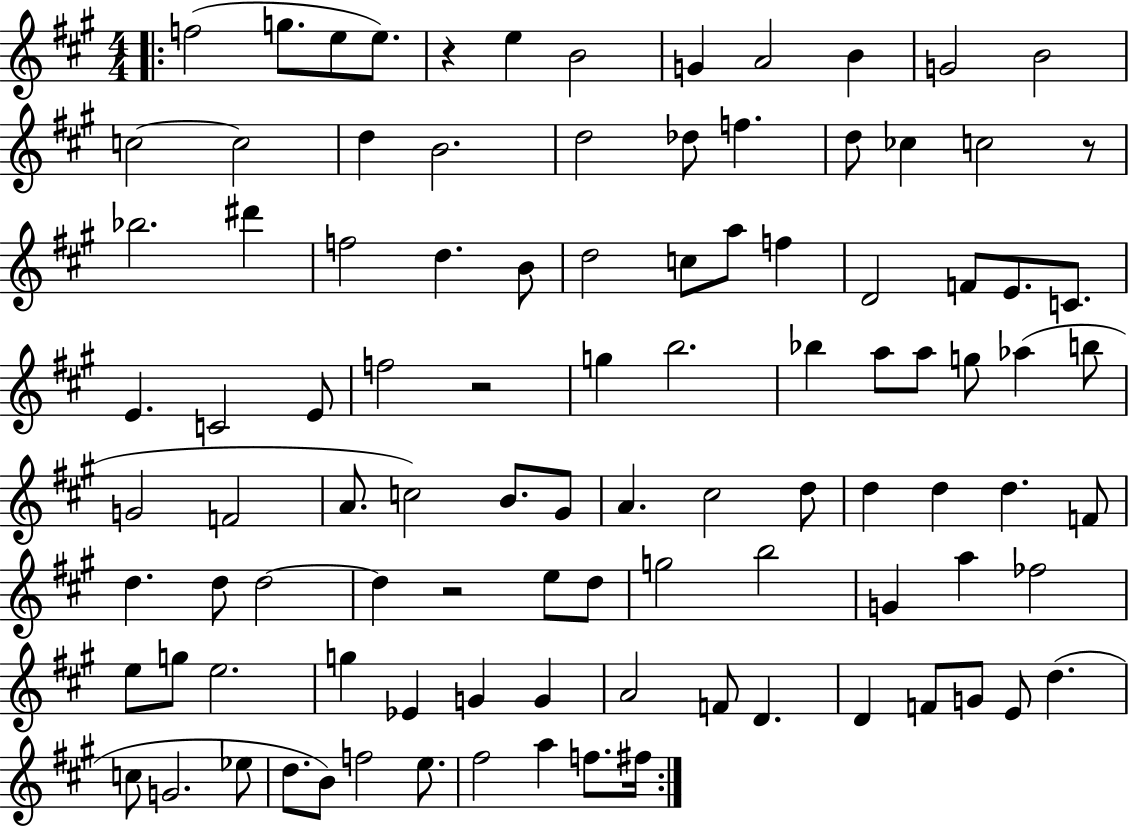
X:1
T:
M:4/4
L:1/8
K:A
|: (=f4 =g3/2 e e3/2) | z2 e2 B4 | =G2 A4 B2 | =G4 B4 |
=c4- =c4 | d2 B6 | d4 _d =f3 | d _c2 =c4 z |
_b6 ^d'2 | =f4 d3 B | d4 =c a =f2 | D4 =F E3/2 =C3/2 |
E3 =C4 E | =f4 z4 | =g2 b6 | _b2 a a =g (_a2 =b |
=G4 =F4 | A3/2 =c4) B3/2 G | A3 c4 d | d2 d2 d3 =F |
d3 d d4- | d2 z4 e d | =g4 b4 | =G2 a2 _f4 |
e =g e6 | =g2 _E2 =G2 =G2 | A4 =F D3 | D2 =F =G E (d3 |
=c =G6 _e | d3/2 B) =f4 e3/2 | f4 a2 =f3/2 ^f/2 :|